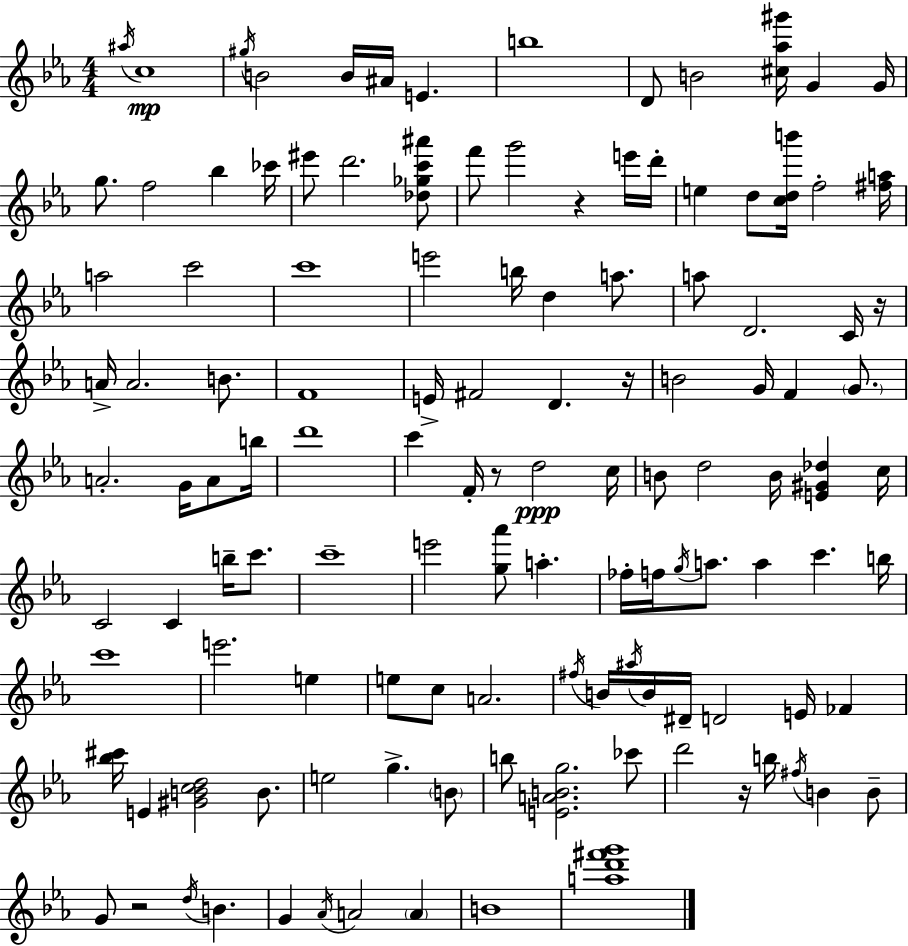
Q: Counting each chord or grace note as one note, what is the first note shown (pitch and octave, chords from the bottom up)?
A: A#5